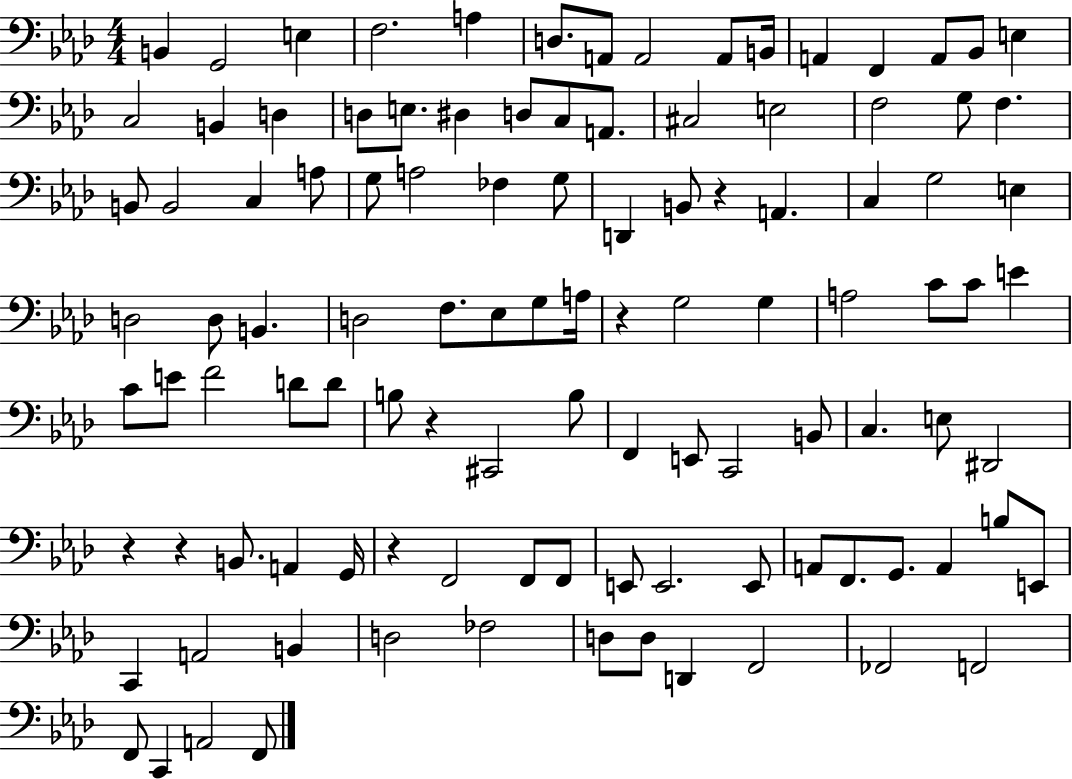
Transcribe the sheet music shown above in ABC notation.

X:1
T:
M:4/4
L:1/8
K:Ab clef=bass
=B,,2 G,,4 =E,2 | F,6 =A,2 | =D,3/2 =A,, =A,,4 =A,, =B,,/2 | =A,,2 F,,2 =A,, B,, =E,2 |
C,4 =B,,2 =D,2 | =D, =E,3/2 ^D,2 =D, C, =A,,3/2 | ^C,4 =E,4 | F,4 G, F,3 |
=B,, =B,,4 C,2 =A, | G, =A,4 _F,2 G, | =D,,2 =B,, z2 =A,,3 | C,2 G,4 =E,2 |
=D,4 =D, =B,,3 | =D,4 F,3/2 E, G, =A,/2 | z2 G,4 G,2 | =A,4 C C =E2 |
C =E F4 =D =D | =B, z2 ^C,,4 =B, | F,,2 =E,, C,,4 =B,, | C,3 =E, ^D,,4 |
z2 z2 =B,,3/2 =A,,2 G,,/2 | z2 F,,4 F,, F,, | =E,, =E,,6 =E,, | =A,, F,,3/2 G,,3/2 =A,,2 =B, =E,, |
C,,2 =A,,4 =B,,2 | =D,4 _F,4 | =D, =D, =D,,2 F,,4 | _F,,4 =F,,4 |
F,, C,,2 =A,,4 F,, |]